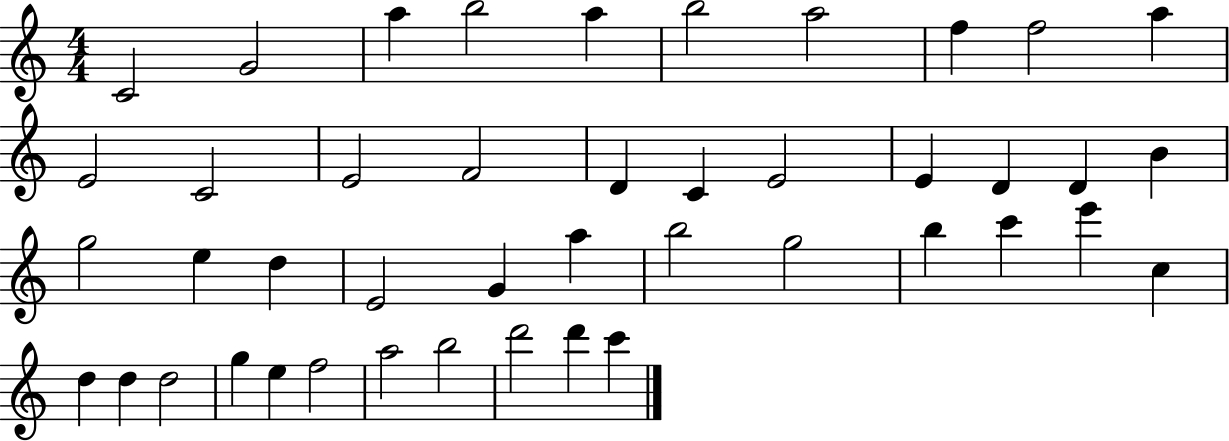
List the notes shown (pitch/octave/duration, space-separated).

C4/h G4/h A5/q B5/h A5/q B5/h A5/h F5/q F5/h A5/q E4/h C4/h E4/h F4/h D4/q C4/q E4/h E4/q D4/q D4/q B4/q G5/h E5/q D5/q E4/h G4/q A5/q B5/h G5/h B5/q C6/q E6/q C5/q D5/q D5/q D5/h G5/q E5/q F5/h A5/h B5/h D6/h D6/q C6/q